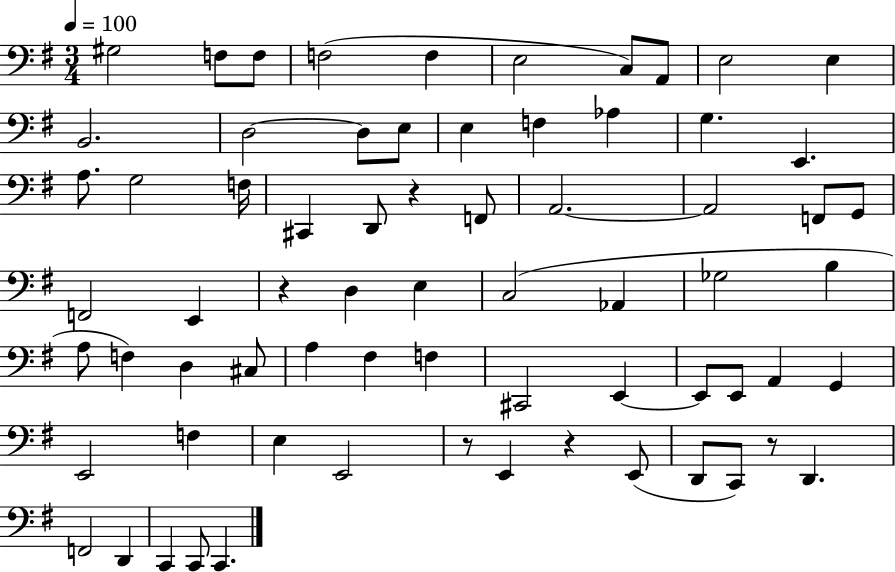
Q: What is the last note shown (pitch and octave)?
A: C2